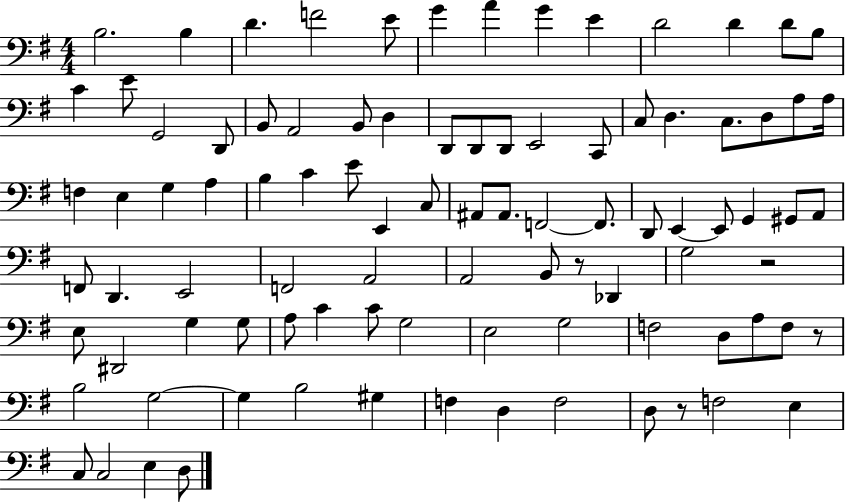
X:1
T:
M:4/4
L:1/8
K:G clef=bass
B,6 B,2 | D3 =F4 E | G2 A2 G2 E2 | D4 D2 D B, |
C2 E G,,4 D,, | B,, A,,4 B,, D,2 | D,, D,, D,, E,,4 C,, | C, D,3 C,3/2 D, A, A,/2 |
=F,2 E,2 G,2 A,2 | B,2 C2 E E,,2 C, | ^A,, ^A,,3/2 =F,,4- =F,,3/2 | D,, E,,2- E,, G,,2 ^G,, A,, |
=F,, D,,3 E,,4 | =F,,4 A,,4 | A,,4 B,, z _D,,2 | G,4 z4 |
E, ^D,,4 G,2 G, | A, C2 C G,4 | E,4 G,4 | =F,4 D, A, =F, z |
B,4 G,4- | G,2 B,4 ^G,2 | =F,2 D,2 =F,4 | D, z =F,4 E,2 |
C, C,4 E,2 D, |]